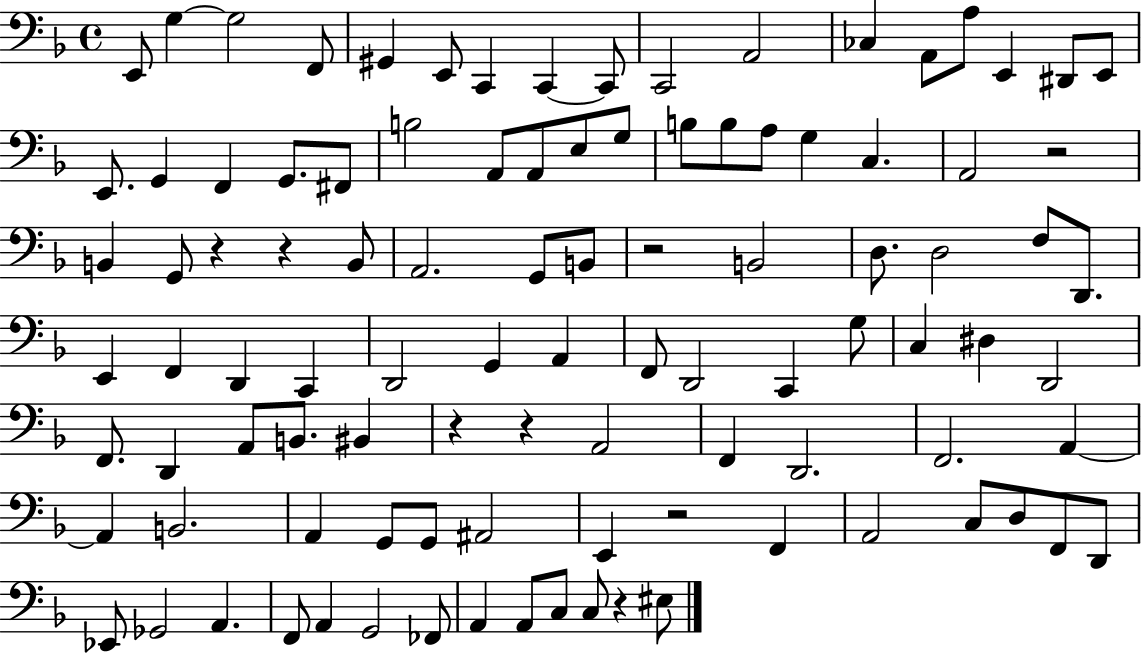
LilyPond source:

{
  \clef bass
  \time 4/4
  \defaultTimeSignature
  \key f \major
  e,8 g4~ g2 f,8 | gis,4 e,8 c,4 c,4~ c,8 | c,2 a,2 | ces4 a,8 a8 e,4 dis,8 e,8 | \break e,8. g,4 f,4 g,8. fis,8 | b2 a,8 a,8 e8 g8 | b8 b8 a8 g4 c4. | a,2 r2 | \break b,4 g,8 r4 r4 b,8 | a,2. g,8 b,8 | r2 b,2 | d8. d2 f8 d,8. | \break e,4 f,4 d,4 c,4 | d,2 g,4 a,4 | f,8 d,2 c,4 g8 | c4 dis4 d,2 | \break f,8. d,4 a,8 b,8. bis,4 | r4 r4 a,2 | f,4 d,2. | f,2. a,4~ | \break a,4 b,2. | a,4 g,8 g,8 ais,2 | e,4 r2 f,4 | a,2 c8 d8 f,8 d,8 | \break ees,8 ges,2 a,4. | f,8 a,4 g,2 fes,8 | a,4 a,8 c8 c8 r4 eis8 | \bar "|."
}